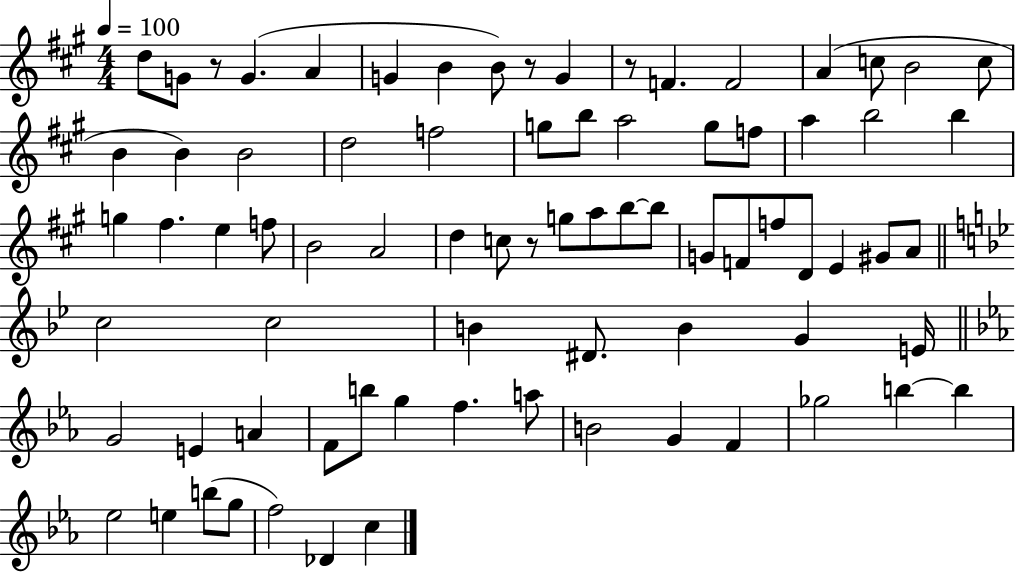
{
  \clef treble
  \numericTimeSignature
  \time 4/4
  \key a \major
  \tempo 4 = 100
  d''8 g'8 r8 g'4.( a'4 | g'4 b'4 b'8) r8 g'4 | r8 f'4. f'2 | a'4( c''8 b'2 c''8 | \break b'4 b'4) b'2 | d''2 f''2 | g''8 b''8 a''2 g''8 f''8 | a''4 b''2 b''4 | \break g''4 fis''4. e''4 f''8 | b'2 a'2 | d''4 c''8 r8 g''8 a''8 b''8~ b''8 | g'8 f'8 f''8 d'8 e'4 gis'8 a'8 | \break \bar "||" \break \key bes \major c''2 c''2 | b'4 dis'8. b'4 g'4 e'16 | \bar "||" \break \key c \minor g'2 e'4 a'4 | f'8 b''8 g''4 f''4. a''8 | b'2 g'4 f'4 | ges''2 b''4~ b''4 | \break ees''2 e''4 b''8( g''8 | f''2) des'4 c''4 | \bar "|."
}